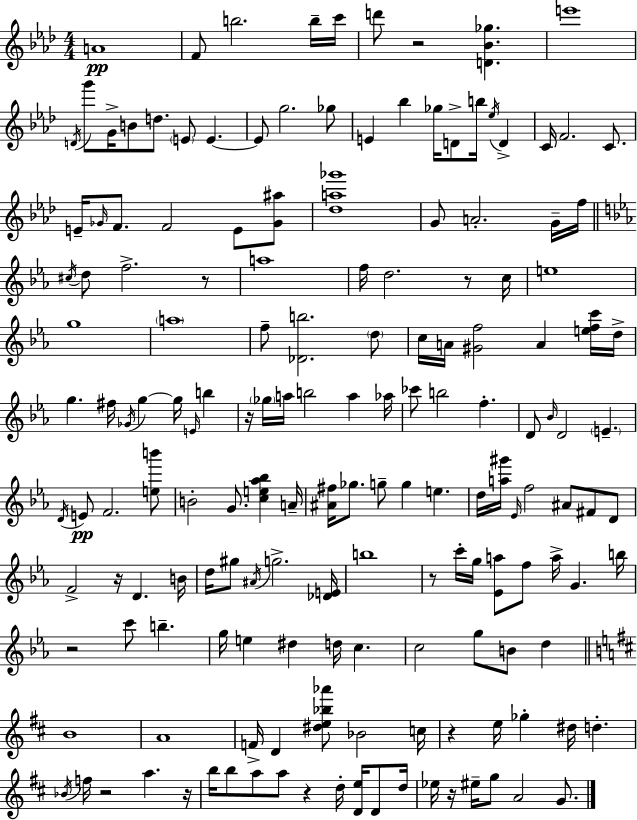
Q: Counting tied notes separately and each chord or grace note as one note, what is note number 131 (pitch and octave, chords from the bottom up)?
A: C5